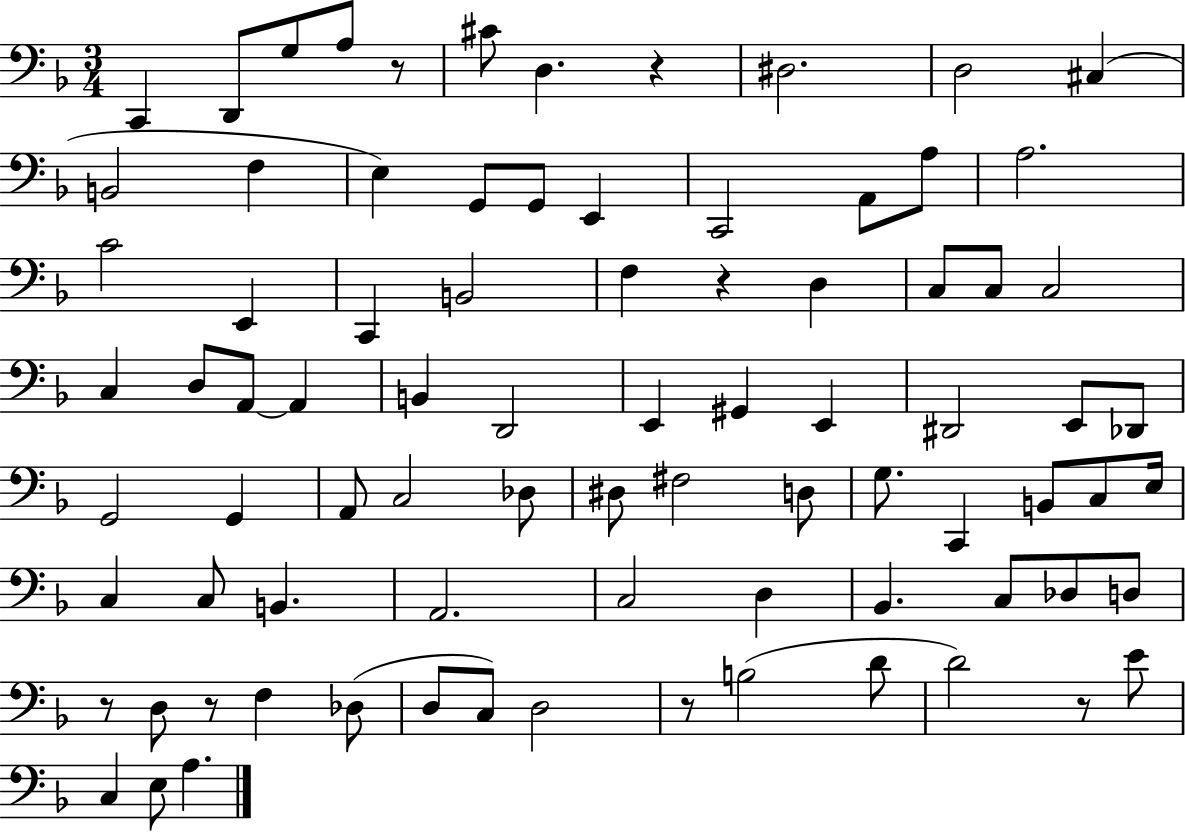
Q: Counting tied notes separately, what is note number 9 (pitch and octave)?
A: C#3